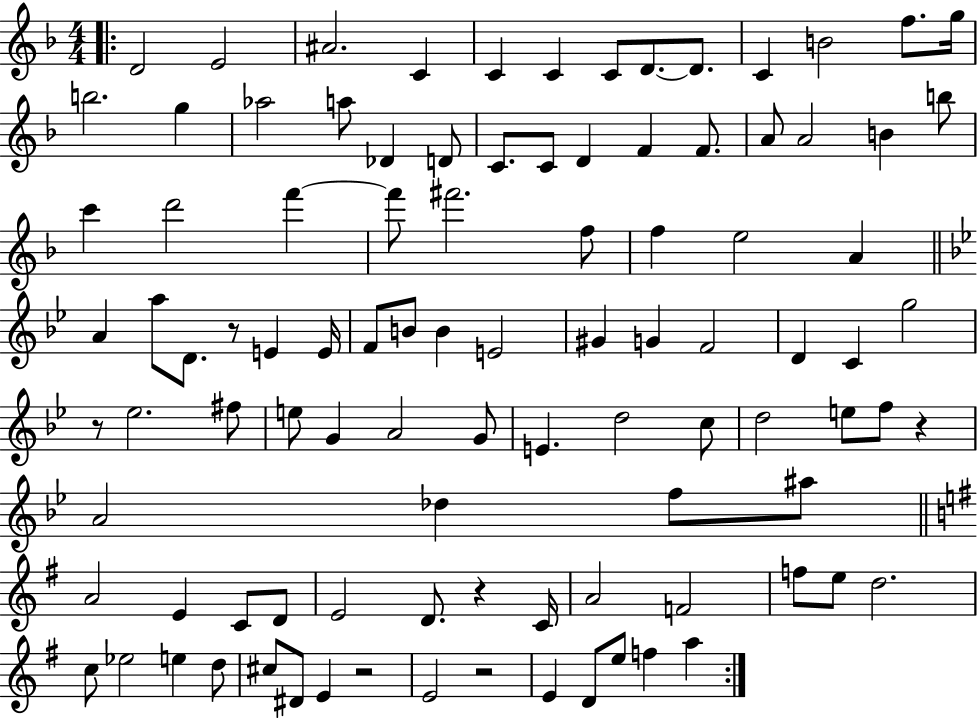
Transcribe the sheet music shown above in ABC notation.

X:1
T:
M:4/4
L:1/8
K:F
|: D4 E4 | ^A6 C2 | C2 C2 C D3/2- D3/2 | C2 =B4 f3/2 g/2 |
=b6 g2 | _a4 =a _D2 =D | C3/2 C D2 F2 F3/2 | A A4 =B2 =b |
c'2 d'4 f'2- | f' ^f'6 =f | f2 e4 A2 ||
K:Bb
A2 a D3/2 z =E2 =E/2 | F =B =B2 =E4 | ^G2 =G2 F4 | D2 C2 g4 |
z e6 ^f | =e G2 A4 G | =E3 d4 c | d4 =e f z2 |
A4 _d2 f ^a ||
K:Em
A4 E2 C D | E4 D3/2 z2 C/2 | A4 =F4 | =f e d6 |
c _e4 =e2 d | ^c ^D E2 z4 | E4 z4 | E2 D e =f2 a2 :|